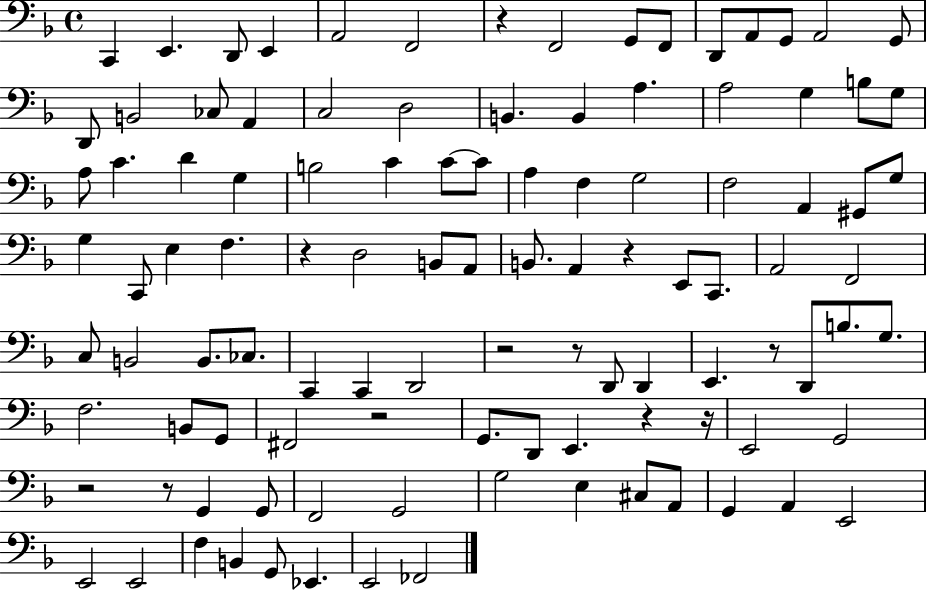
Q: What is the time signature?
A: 4/4